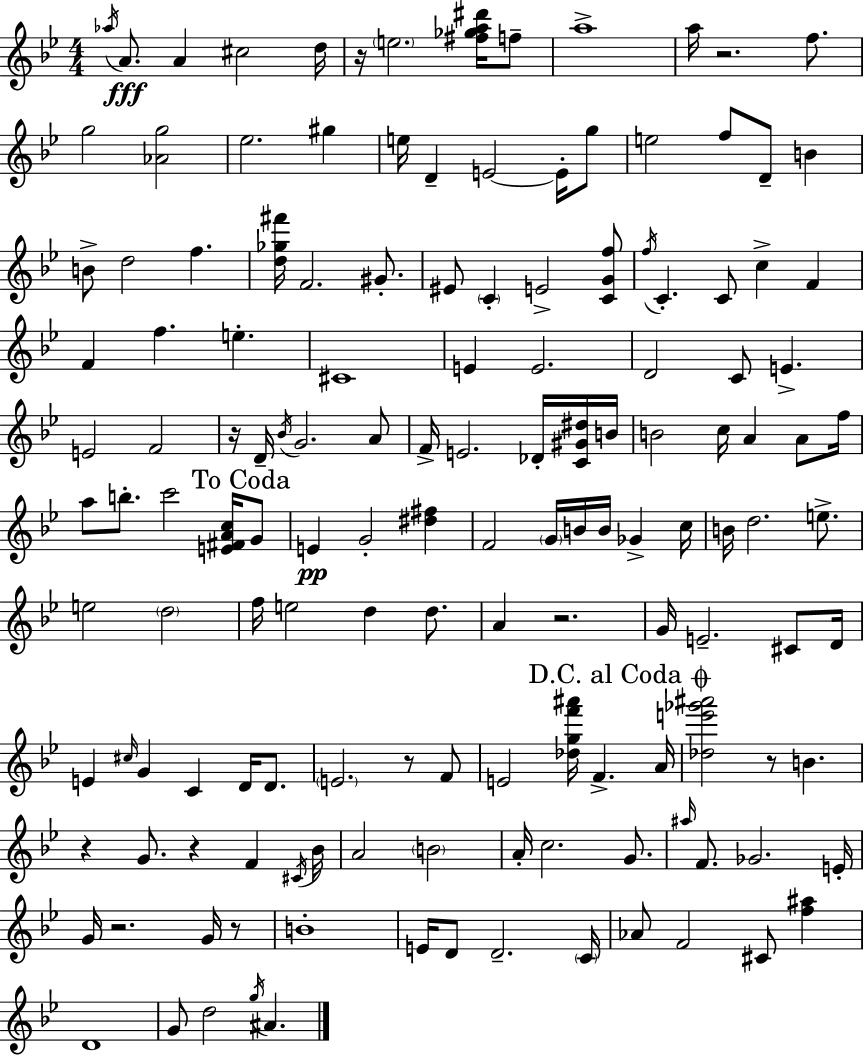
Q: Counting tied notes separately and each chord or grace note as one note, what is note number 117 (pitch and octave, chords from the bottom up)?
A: F4